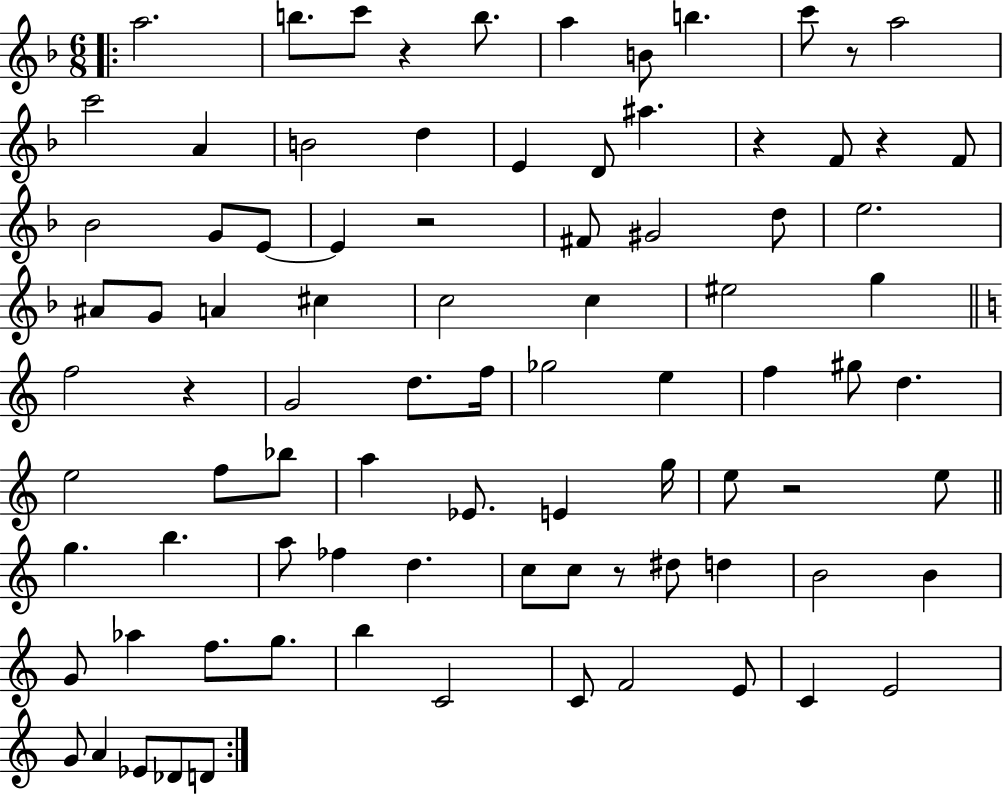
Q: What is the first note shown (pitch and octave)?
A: A5